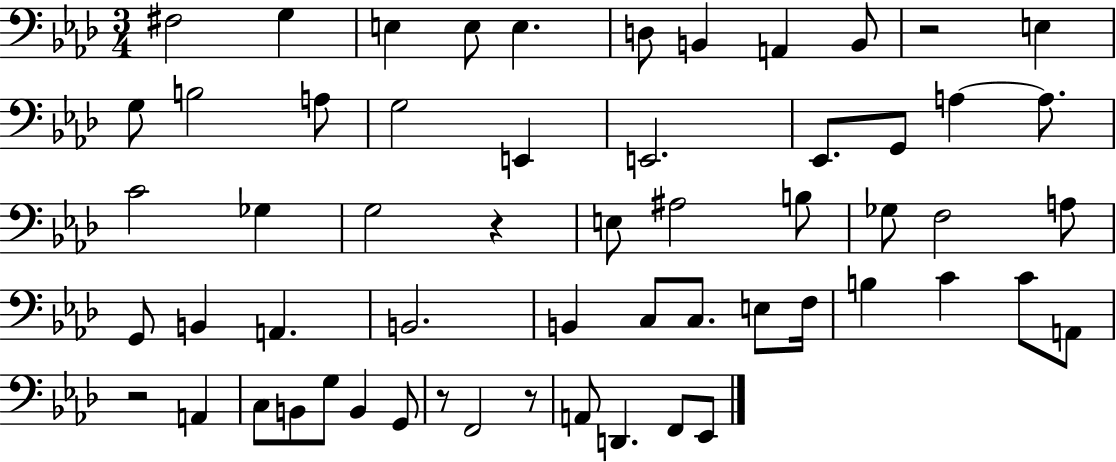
{
  \clef bass
  \numericTimeSignature
  \time 3/4
  \key aes \major
  fis2 g4 | e4 e8 e4. | d8 b,4 a,4 b,8 | r2 e4 | \break g8 b2 a8 | g2 e,4 | e,2. | ees,8. g,8 a4~ a8. | \break c'2 ges4 | g2 r4 | e8 ais2 b8 | ges8 f2 a8 | \break g,8 b,4 a,4. | b,2. | b,4 c8 c8. e8 f16 | b4 c'4 c'8 a,8 | \break r2 a,4 | c8 b,8 g8 b,4 g,8 | r8 f,2 r8 | a,8 d,4. f,8 ees,8 | \break \bar "|."
}